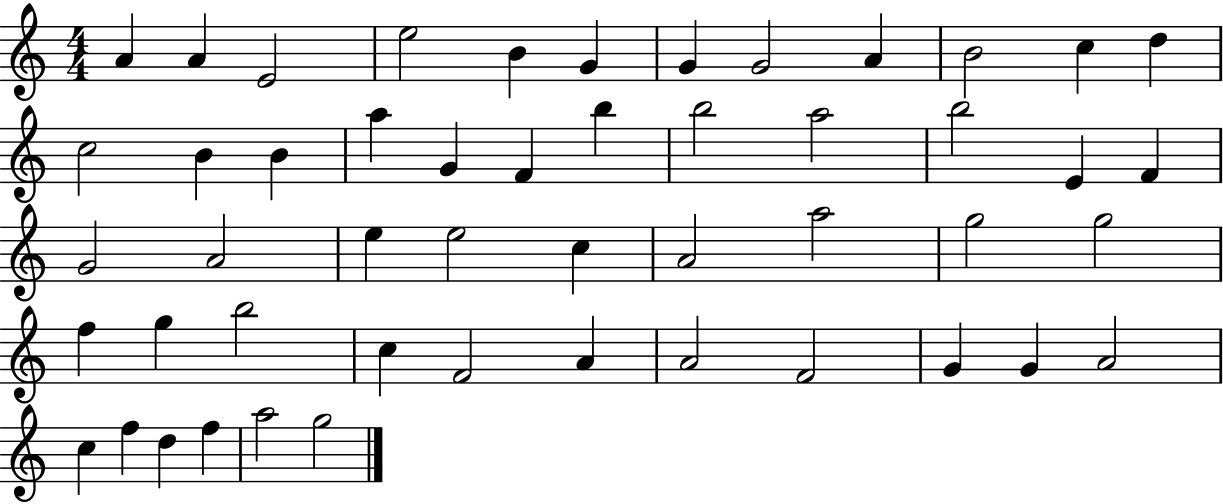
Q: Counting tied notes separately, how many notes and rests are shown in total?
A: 50